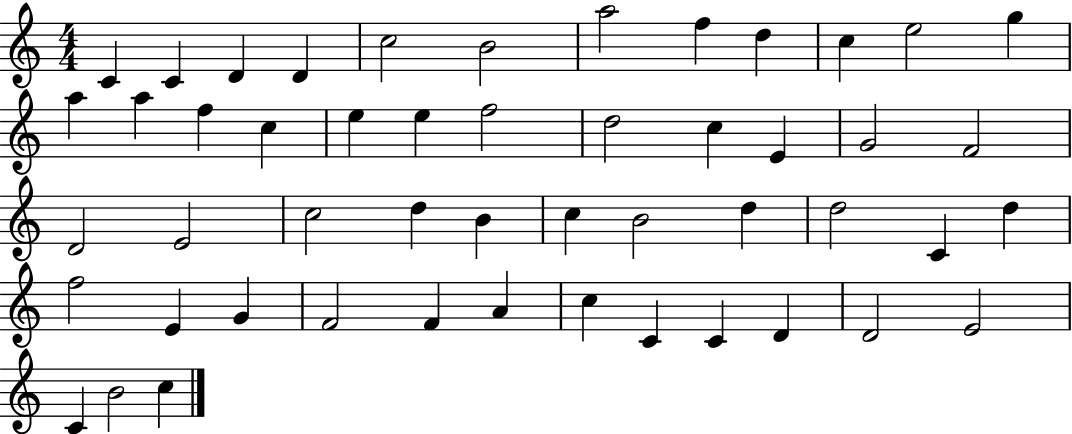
{
  \clef treble
  \numericTimeSignature
  \time 4/4
  \key c \major
  c'4 c'4 d'4 d'4 | c''2 b'2 | a''2 f''4 d''4 | c''4 e''2 g''4 | \break a''4 a''4 f''4 c''4 | e''4 e''4 f''2 | d''2 c''4 e'4 | g'2 f'2 | \break d'2 e'2 | c''2 d''4 b'4 | c''4 b'2 d''4 | d''2 c'4 d''4 | \break f''2 e'4 g'4 | f'2 f'4 a'4 | c''4 c'4 c'4 d'4 | d'2 e'2 | \break c'4 b'2 c''4 | \bar "|."
}